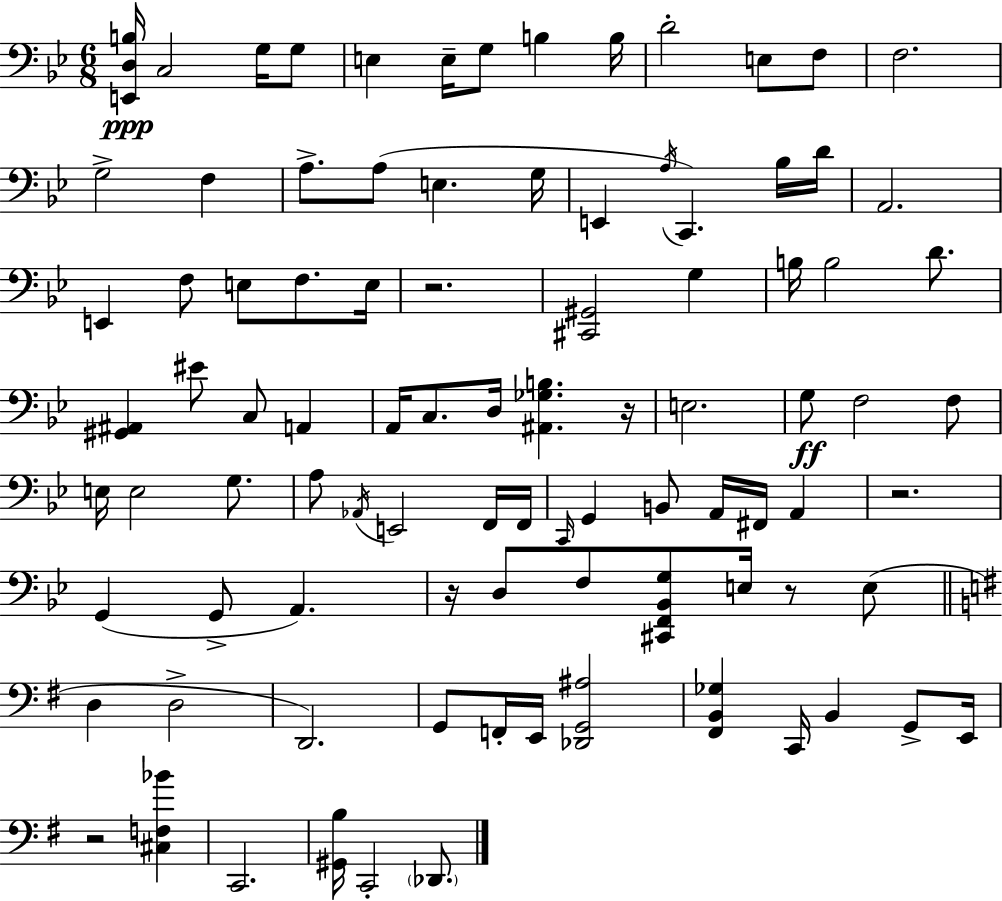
{
  \clef bass
  \numericTimeSignature
  \time 6/8
  \key bes \major
  <e, d b>16\ppp c2 g16 g8 | e4 e16-- g8 b4 b16 | d'2-. e8 f8 | f2. | \break g2-> f4 | a8.-> a8( e4. g16 | e,4 \acciaccatura { a16 }) c,4. bes16 d'16 | a,2. | \break e,4 f8 e8 f8. e16 | r2. | <cis, gis,>2 g4 | b16 b2 d'8. | \break <gis, ais,>4 eis'8 c8 a,4 | a,16 c8. d16 <ais, ges b>4. r16 | e2. | g8\ff f2 f8 | \break e16 e2 g8. | a8 \acciaccatura { aes,16 } e,2 f,16 f,16 | \grace { c,16 } g,4 b,8 a,16 fis,16 a,4 | r2. | \break g,4( g,8-> a,4.) | r16 d8 f8 <cis, f, bes, g>8 e16 r8 e8( | \bar "||" \break \key g \major d4 d2-> | d,2.) | g,8 f,16-. e,16 <des, g, ais>2 | <fis, b, ges>4 c,16 b,4 g,8-> e,16 | \break r2 <cis f bes'>4 | c,2. | <gis, b>16 c,2-. \parenthesize des,8. | \bar "|."
}